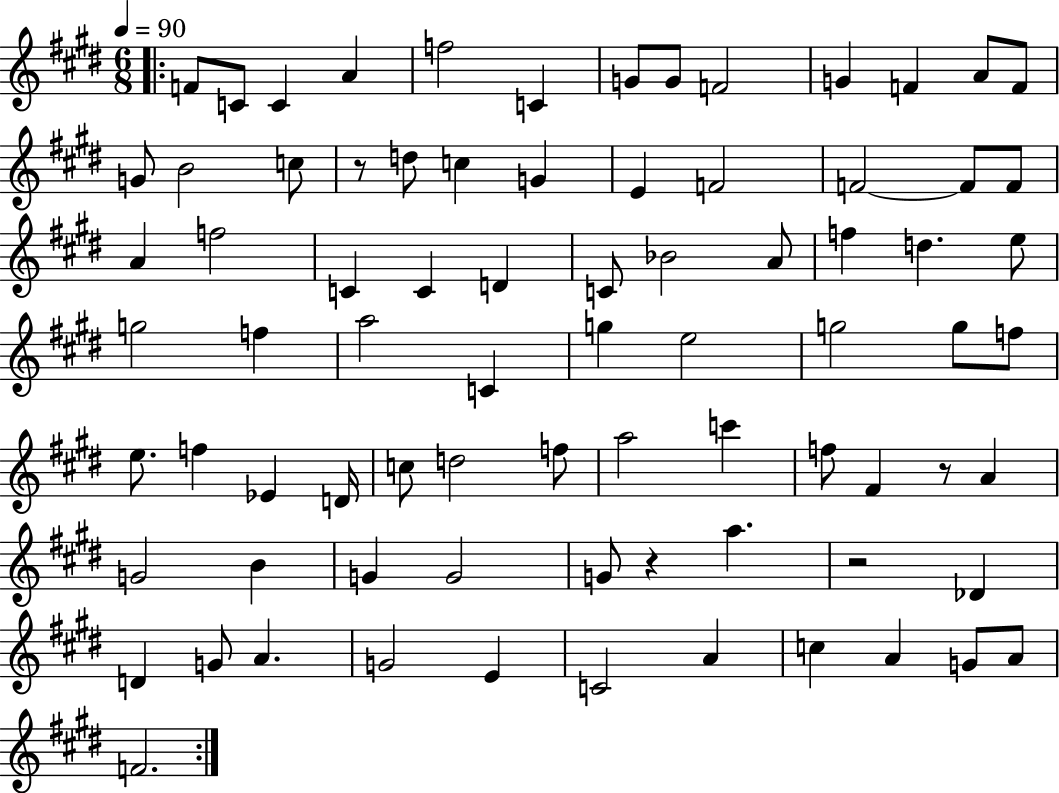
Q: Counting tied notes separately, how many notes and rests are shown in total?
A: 79